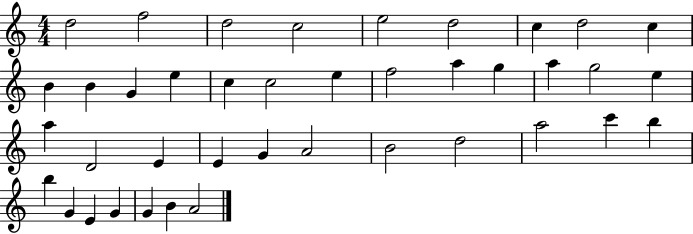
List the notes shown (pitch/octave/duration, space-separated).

D5/h F5/h D5/h C5/h E5/h D5/h C5/q D5/h C5/q B4/q B4/q G4/q E5/q C5/q C5/h E5/q F5/h A5/q G5/q A5/q G5/h E5/q A5/q D4/h E4/q E4/q G4/q A4/h B4/h D5/h A5/h C6/q B5/q B5/q G4/q E4/q G4/q G4/q B4/q A4/h